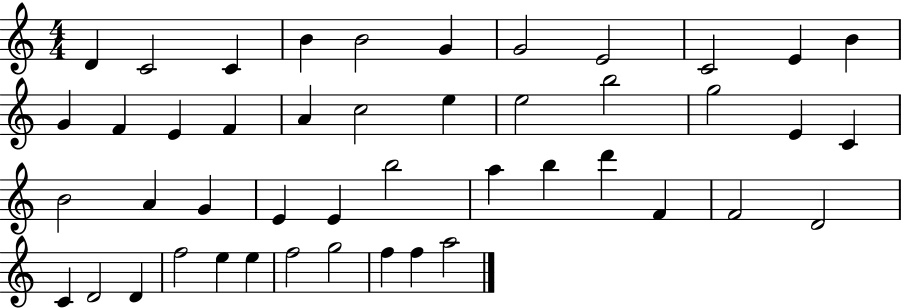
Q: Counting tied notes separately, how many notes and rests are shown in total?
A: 46